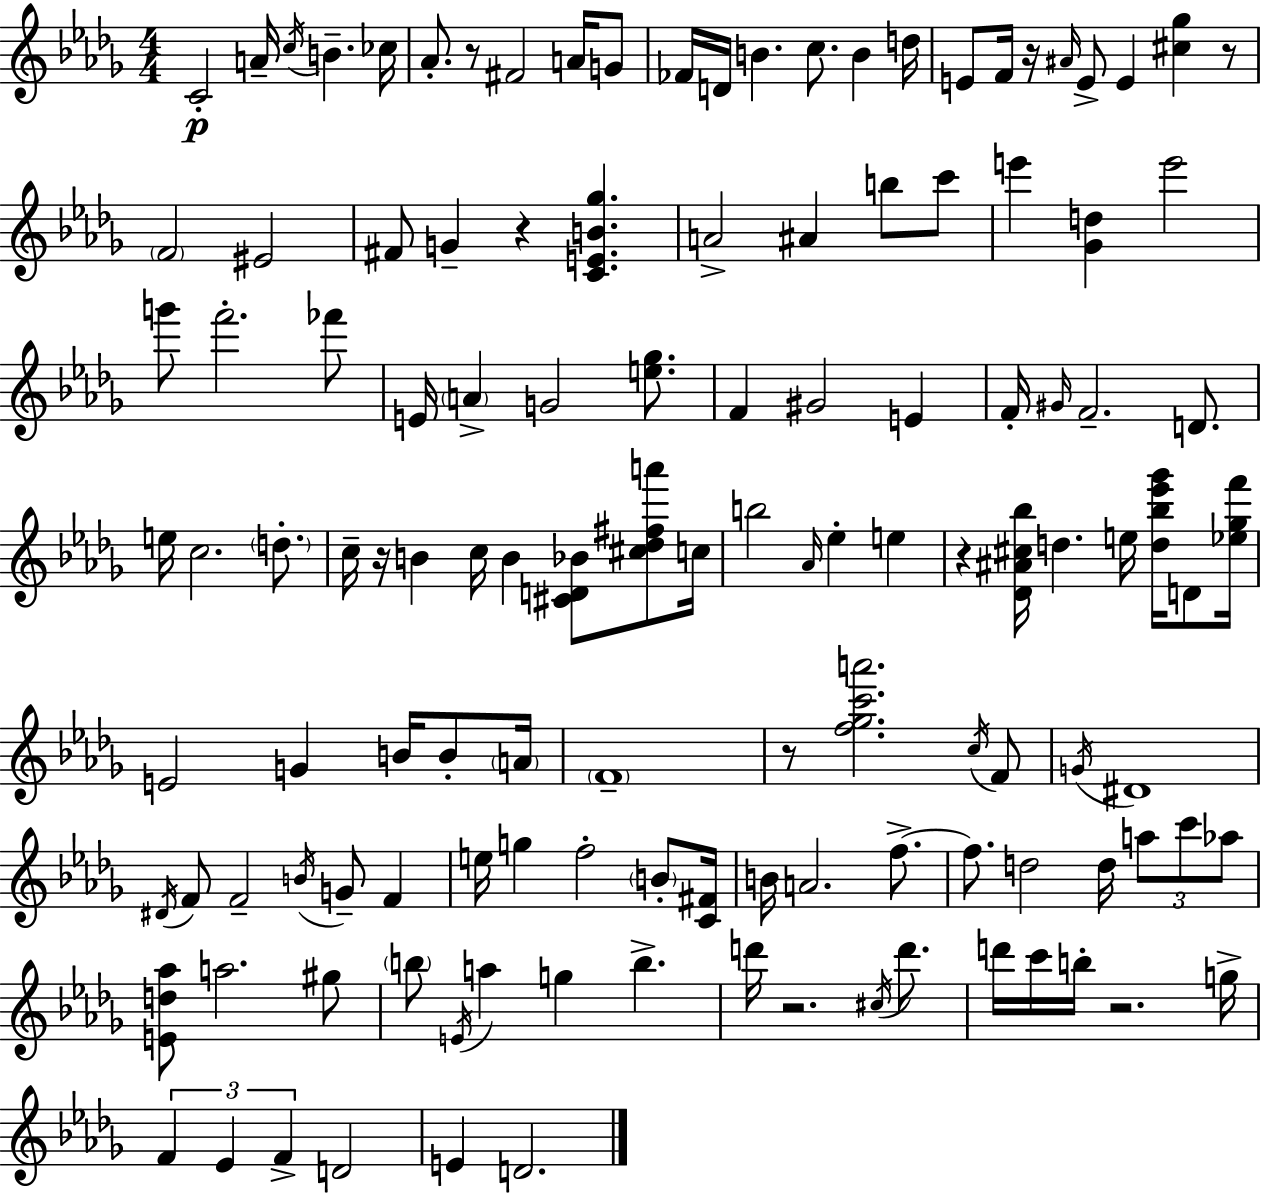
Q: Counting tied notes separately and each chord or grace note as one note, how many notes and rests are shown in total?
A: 128